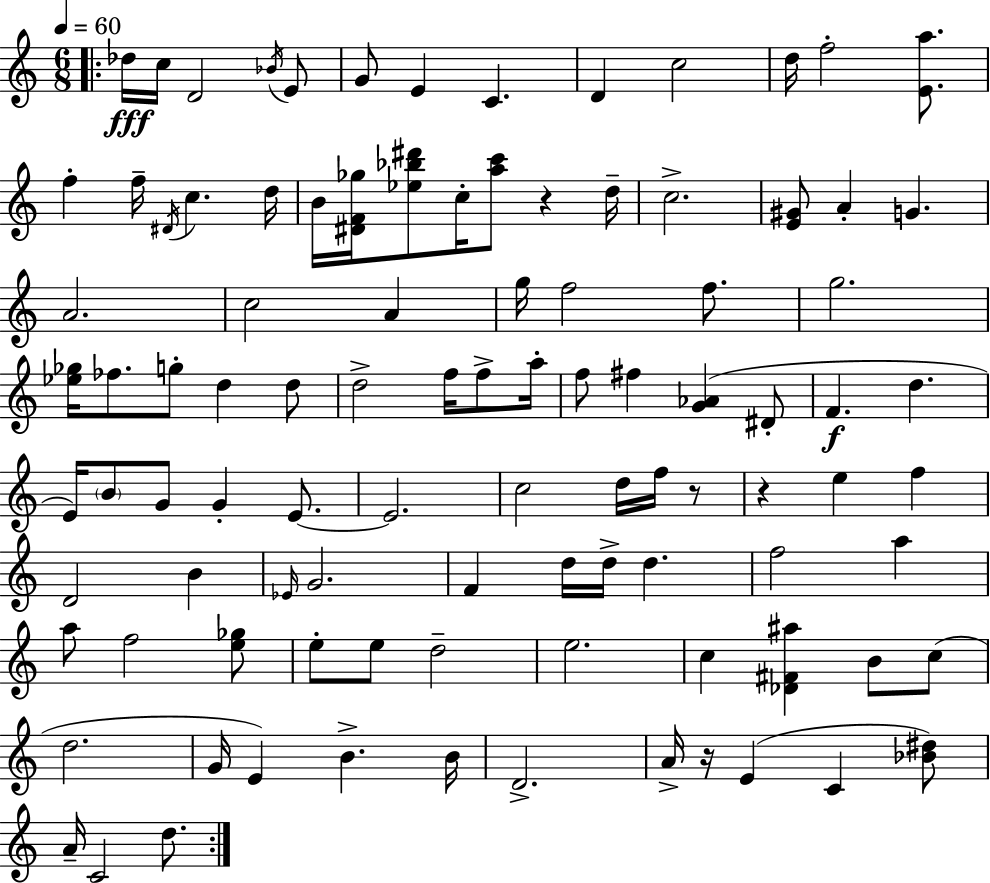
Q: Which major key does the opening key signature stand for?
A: C major